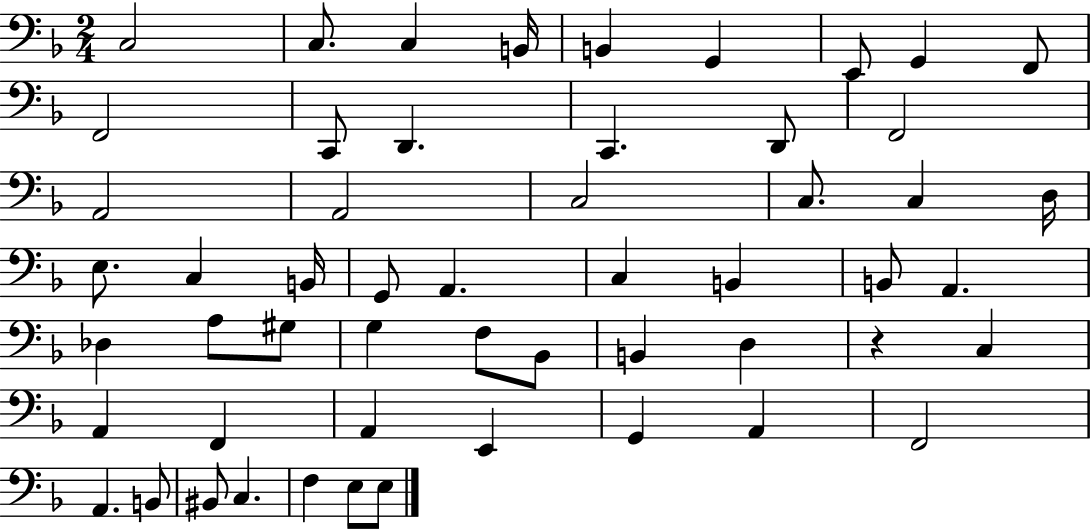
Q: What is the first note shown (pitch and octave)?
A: C3